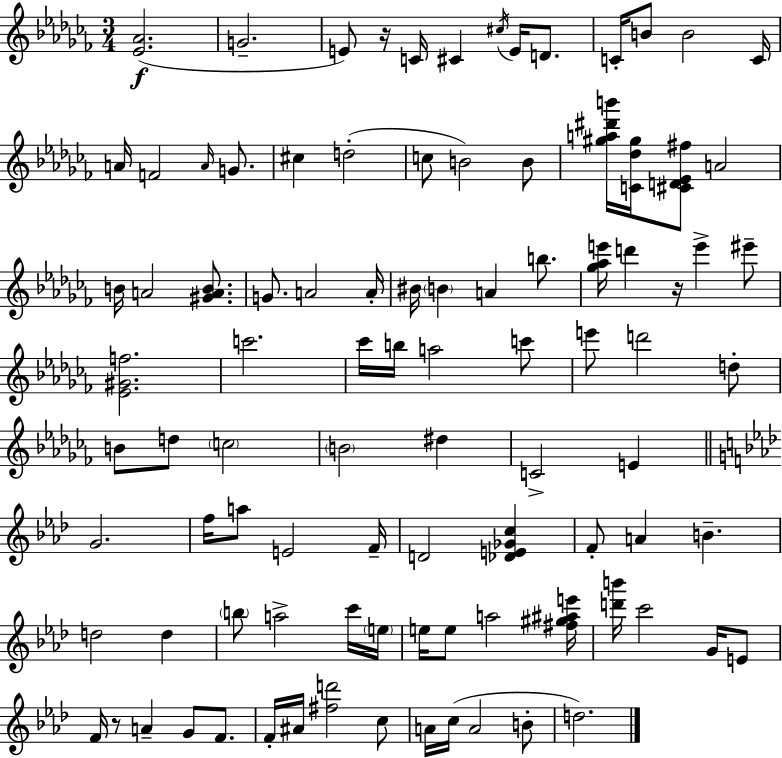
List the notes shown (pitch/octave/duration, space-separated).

[Eb4,Ab4]/h. G4/h. E4/e R/s C4/s C#4/q {C#5/s} E4/s D4/e. C4/s B4/e B4/h C4/s A4/s F4/h {A4/s} G4/e. C#5/q D5/h C5/e B4/h B4/e [G#5,A5,D#6,B6]/s [C4,Db5,G#5]/s [C#4,D4,Eb4,F#5]/e A4/h B4/s A4/h [G#4,A4,B4]/e. G4/e. A4/h A4/s B#4/s B4/q A4/q B5/e. [Gb5,Ab5,E6]/s D6/q R/s E6/q E#6/e [Eb4,G#4,F5]/h. C6/h. Cb6/s B5/s A5/h C6/e E6/e D6/h D5/e B4/e D5/e C5/h B4/h D#5/q C4/h E4/q G4/h. F5/s A5/e E4/h F4/s D4/h [Db4,E4,Gb4,C5]/q F4/e A4/q B4/q. D5/h D5/q B5/e A5/h C6/s E5/s E5/s E5/e A5/h [F#5,G#5,A#5,E6]/s [D6,B6]/s C6/h G4/s E4/e F4/s R/e A4/q G4/e F4/e. F4/s A#4/s [F#5,D6]/h C5/e A4/s C5/s A4/h B4/e D5/h.